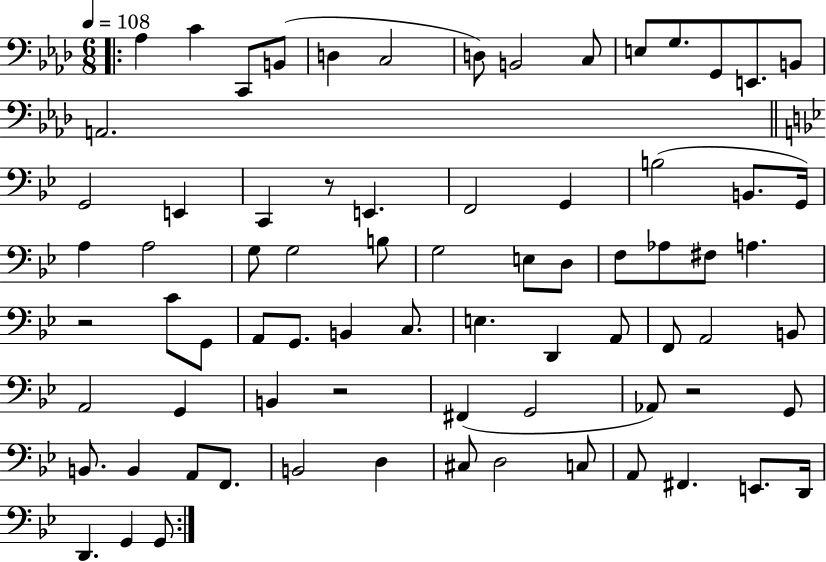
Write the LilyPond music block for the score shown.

{
  \clef bass
  \numericTimeSignature
  \time 6/8
  \key aes \major
  \tempo 4 = 108
  \repeat volta 2 { \bar ".|:" aes4 c'4 c,8 b,8( | d4 c2 | d8) b,2 c8 | e8 g8. g,8 e,8. b,8 | \break a,2. | \bar "||" \break \key g \minor g,2 e,4 | c,4 r8 e,4. | f,2 g,4 | b2( b,8. g,16) | \break a4 a2 | g8 g2 b8 | g2 e8 d8 | f8 aes8 fis8 a4. | \break r2 c'8 g,8 | a,8 g,8. b,4 c8. | e4. d,4 a,8 | f,8 a,2 b,8 | \break a,2 g,4 | b,4 r2 | fis,4( g,2 | aes,8) r2 g,8 | \break b,8. b,4 a,8 f,8. | b,2 d4 | cis8 d2 c8 | a,8 fis,4. e,8. d,16 | \break d,4. g,4 g,8 | }
}